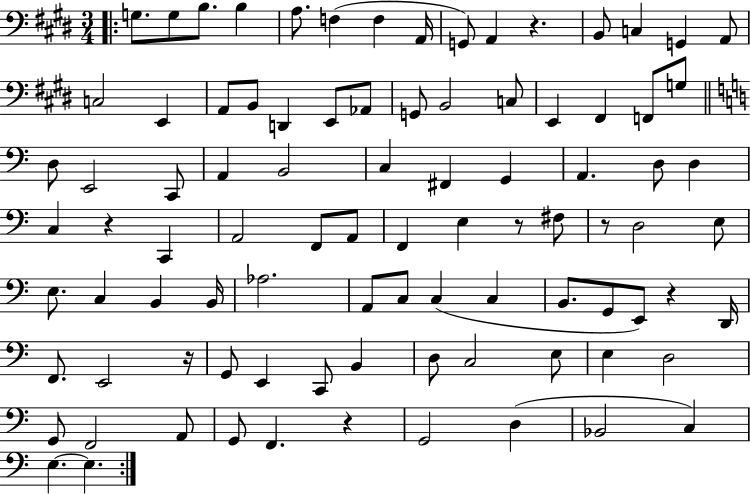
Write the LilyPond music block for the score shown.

{
  \clef bass
  \numericTimeSignature
  \time 3/4
  \key e \major
  \repeat volta 2 { \bar ".|:" g8. g8 b8. b4 | a8. f4( f4 a,16 | g,8) a,4 r4. | b,8 c4 g,4 a,8 | \break c2 e,4 | a,8 b,8 d,4 e,8 aes,8 | g,8 b,2 c8 | e,4 fis,4 f,8 g8 | \break \bar "||" \break \key c \major d8 e,2 c,8 | a,4 b,2 | c4 fis,4 g,4 | a,4. d8 d4 | \break c4 r4 c,4 | a,2 f,8 a,8 | f,4 e4 r8 fis8 | r8 d2 e8 | \break e8. c4 b,4 b,16 | aes2. | a,8 c8 c4( c4 | b,8. g,8 e,8) r4 d,16 | \break f,8. e,2 r16 | g,8 e,4 c,8 b,4 | d8 c2 e8 | e4 d2 | \break g,8 f,2 a,8 | g,8 f,4. r4 | g,2 d4( | bes,2 c4) | \break e4.~ e4. | }
}